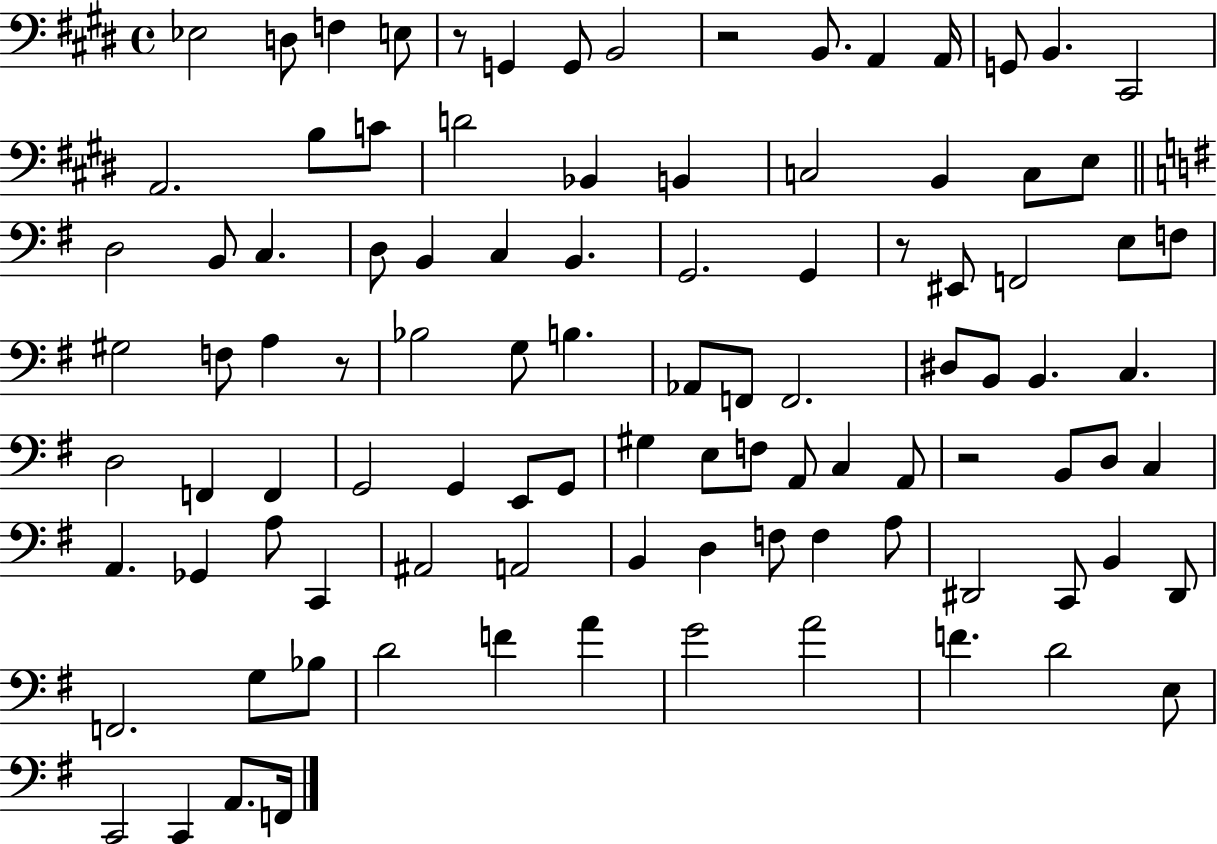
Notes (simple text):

Eb3/h D3/e F3/q E3/e R/e G2/q G2/e B2/h R/h B2/e. A2/q A2/s G2/e B2/q. C#2/h A2/h. B3/e C4/e D4/h Bb2/q B2/q C3/h B2/q C3/e E3/e D3/h B2/e C3/q. D3/e B2/q C3/q B2/q. G2/h. G2/q R/e E#2/e F2/h E3/e F3/e G#3/h F3/e A3/q R/e Bb3/h G3/e B3/q. Ab2/e F2/e F2/h. D#3/e B2/e B2/q. C3/q. D3/h F2/q F2/q G2/h G2/q E2/e G2/e G#3/q E3/e F3/e A2/e C3/q A2/e R/h B2/e D3/e C3/q A2/q. Gb2/q A3/e C2/q A#2/h A2/h B2/q D3/q F3/e F3/q A3/e D#2/h C2/e B2/q D#2/e F2/h. G3/e Bb3/e D4/h F4/q A4/q G4/h A4/h F4/q. D4/h E3/e C2/h C2/q A2/e. F2/s